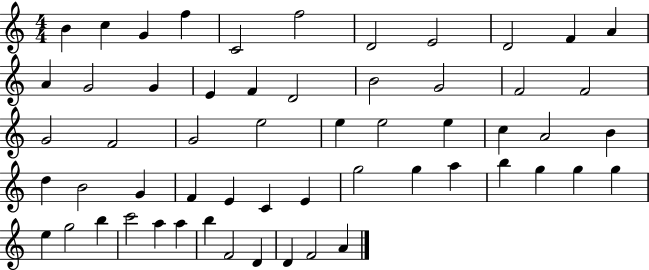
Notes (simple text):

B4/q C5/q G4/q F5/q C4/h F5/h D4/h E4/h D4/h F4/q A4/q A4/q G4/h G4/q E4/q F4/q D4/h B4/h G4/h F4/h F4/h G4/h F4/h G4/h E5/h E5/q E5/h E5/q C5/q A4/h B4/q D5/q B4/h G4/q F4/q E4/q C4/q E4/q G5/h G5/q A5/q B5/q G5/q G5/q G5/q E5/q G5/h B5/q C6/h A5/q A5/q B5/q F4/h D4/q D4/q F4/h A4/q